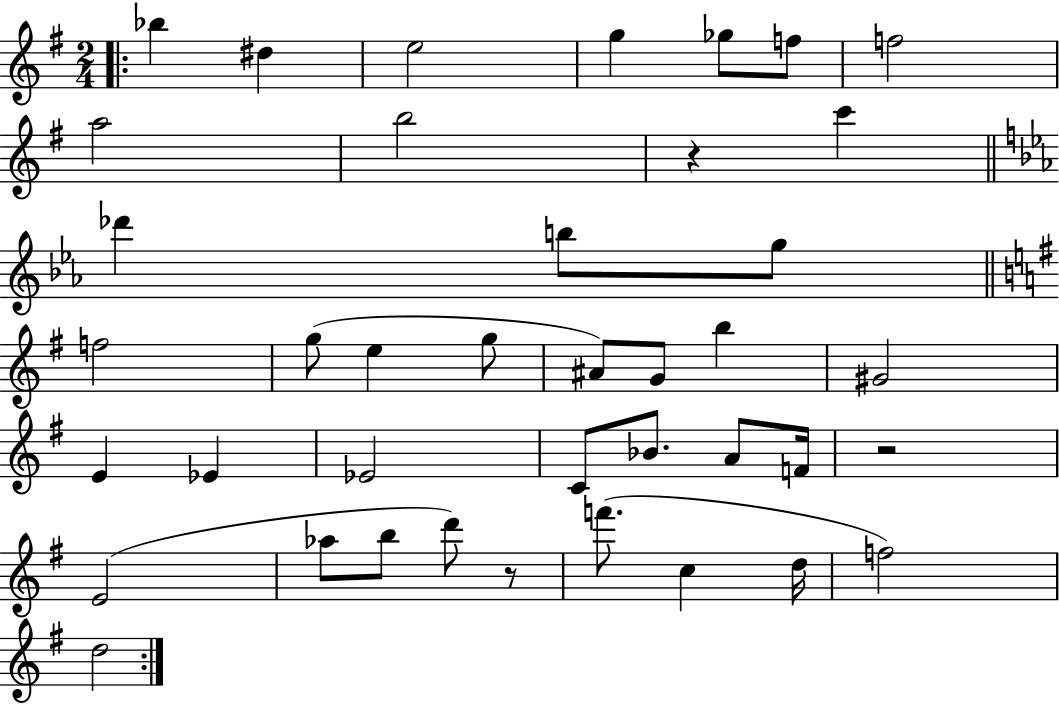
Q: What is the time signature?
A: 2/4